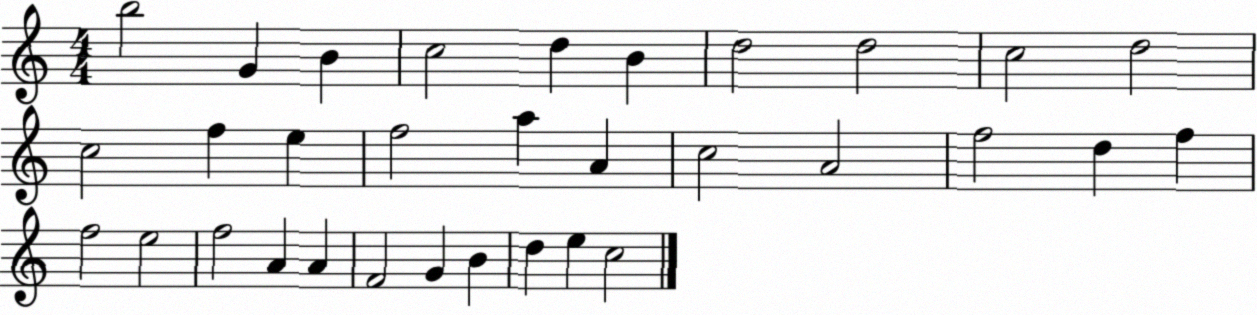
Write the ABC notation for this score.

X:1
T:
M:4/4
L:1/8
K:C
b4 G2 B2 | c4 d2 B2 | d4 d4 | c4 d4 |
c4 f2 e2 | f4 a2 A2 | c4 A4 | f4 d2 f2 |
f4 e4 | f4 A2 A2 | F4 G2 B2 | d2 e2 c4 |]